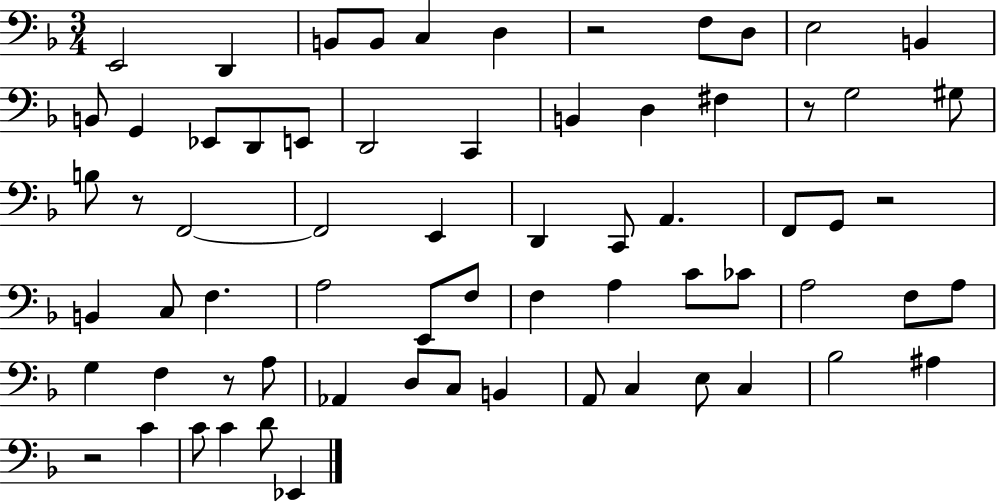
X:1
T:
M:3/4
L:1/8
K:F clef=bass
E,,4 D,,2 | =B,, =B,, C,2 D,2 | z4 F, D, | E,4 =B,,2 |
=B,, G,,2 _E,, D,, =E,, | D,,4 C,,2 | =B,,2 D,2 ^F,2 | z G,4 ^G, |
=B, z F,,4- | F,,4 E,,2 | D,,2 C,, A,,3 | F,, G,, z4 |
=B,,2 C, F,3 | A,4 E,, F, | F,2 A,2 C _C | A,4 F, A, |
G,2 F,2 z A, | _A,,2 D, C, =B,,2 | A,, C,2 E, C,2 | B,4 ^A,2 |
z4 C2 | C C2 D _E,,2 |]